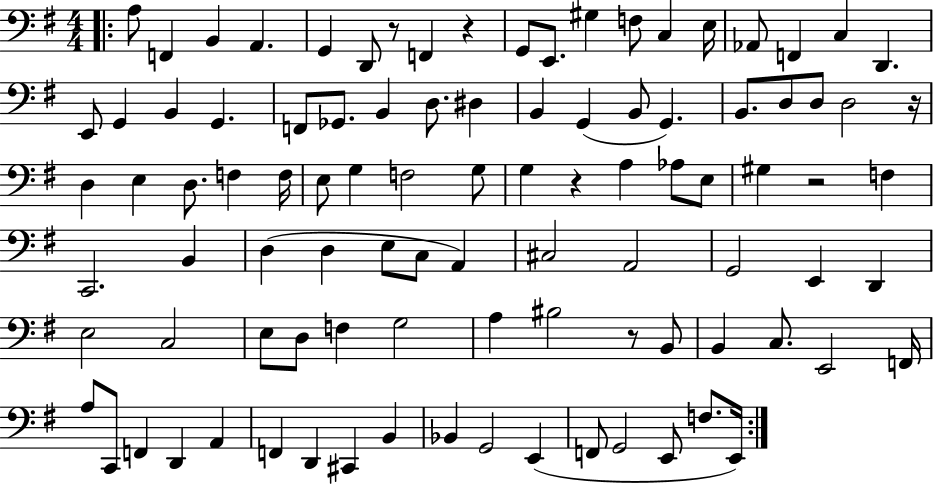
A3/e F2/q B2/q A2/q. G2/q D2/e R/e F2/q R/q G2/e E2/e. G#3/q F3/e C3/q E3/s Ab2/e F2/q C3/q D2/q. E2/e G2/q B2/q G2/q. F2/e Gb2/e. B2/q D3/e. D#3/q B2/q G2/q B2/e G2/q. B2/e. D3/e D3/e D3/h R/s D3/q E3/q D3/e. F3/q F3/s E3/e G3/q F3/h G3/e G3/q R/q A3/q Ab3/e E3/e G#3/q R/h F3/q C2/h. B2/q D3/q D3/q E3/e C3/e A2/q C#3/h A2/h G2/h E2/q D2/q E3/h C3/h E3/e D3/e F3/q G3/h A3/q B#3/h R/e B2/e B2/q C3/e. E2/h F2/s A3/e C2/e F2/q D2/q A2/q F2/q D2/q C#2/q B2/q Bb2/q G2/h E2/q F2/e G2/h E2/e F3/e. E2/s